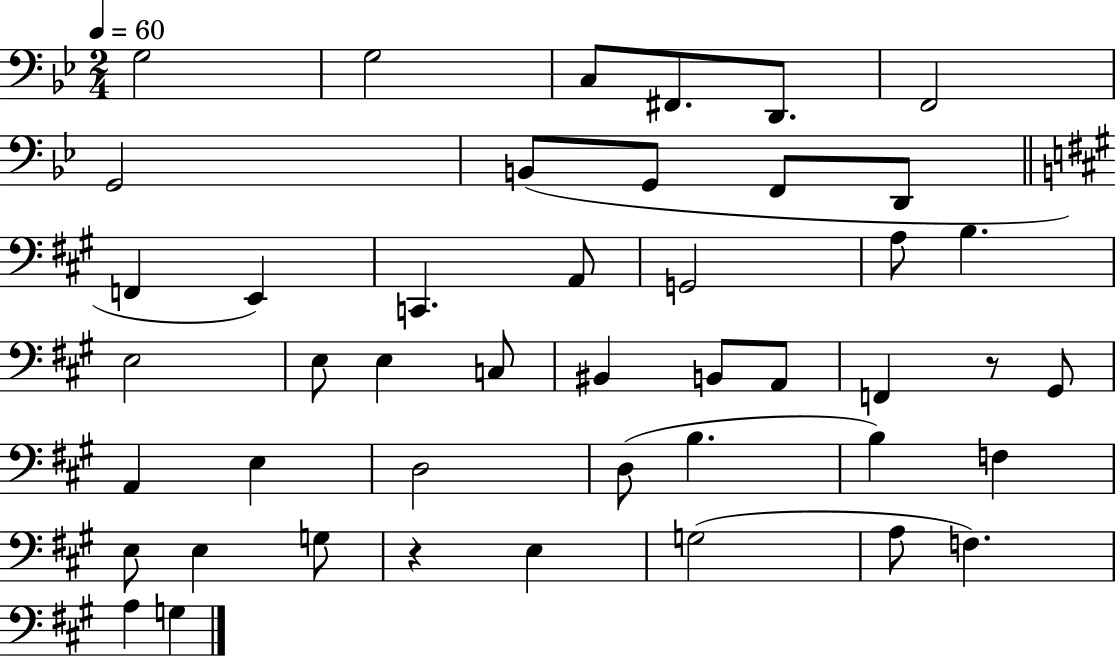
G3/h G3/h C3/e F#2/e. D2/e. F2/h G2/h B2/e G2/e F2/e D2/e F2/q E2/q C2/q. A2/e G2/h A3/e B3/q. E3/h E3/e E3/q C3/e B#2/q B2/e A2/e F2/q R/e G#2/e A2/q E3/q D3/h D3/e B3/q. B3/q F3/q E3/e E3/q G3/e R/q E3/q G3/h A3/e F3/q. A3/q G3/q